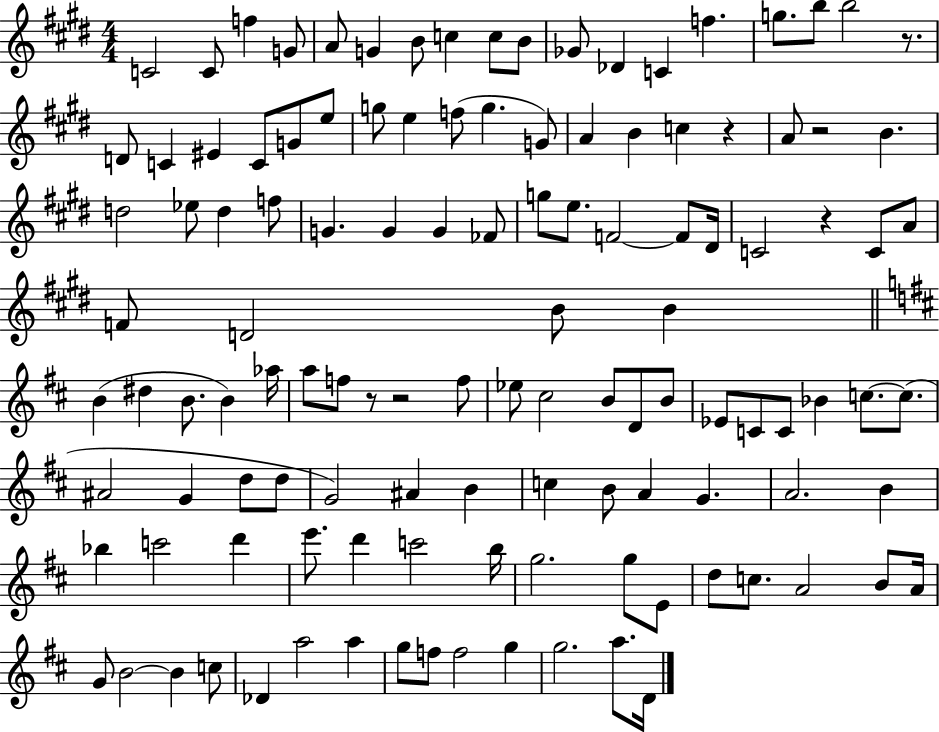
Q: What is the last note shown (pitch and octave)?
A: D4